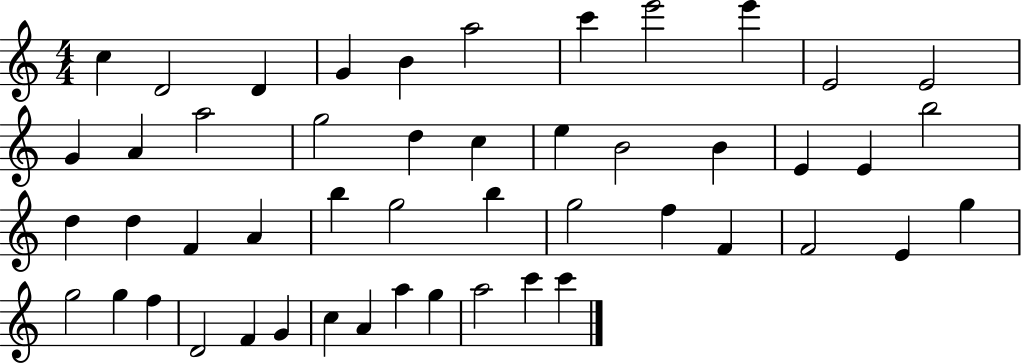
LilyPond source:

{
  \clef treble
  \numericTimeSignature
  \time 4/4
  \key c \major
  c''4 d'2 d'4 | g'4 b'4 a''2 | c'''4 e'''2 e'''4 | e'2 e'2 | \break g'4 a'4 a''2 | g''2 d''4 c''4 | e''4 b'2 b'4 | e'4 e'4 b''2 | \break d''4 d''4 f'4 a'4 | b''4 g''2 b''4 | g''2 f''4 f'4 | f'2 e'4 g''4 | \break g''2 g''4 f''4 | d'2 f'4 g'4 | c''4 a'4 a''4 g''4 | a''2 c'''4 c'''4 | \break \bar "|."
}